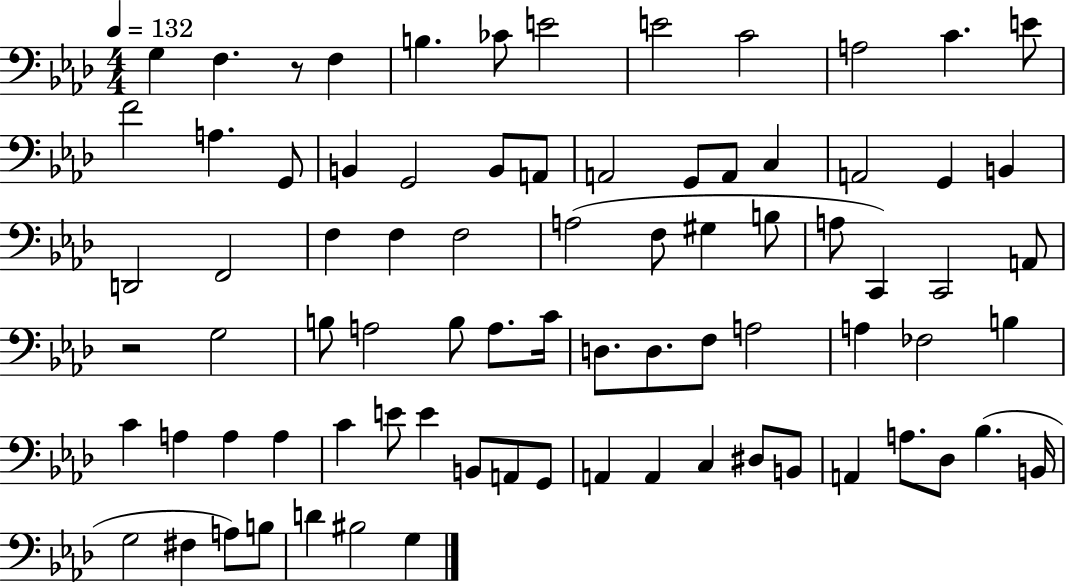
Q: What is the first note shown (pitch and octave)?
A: G3